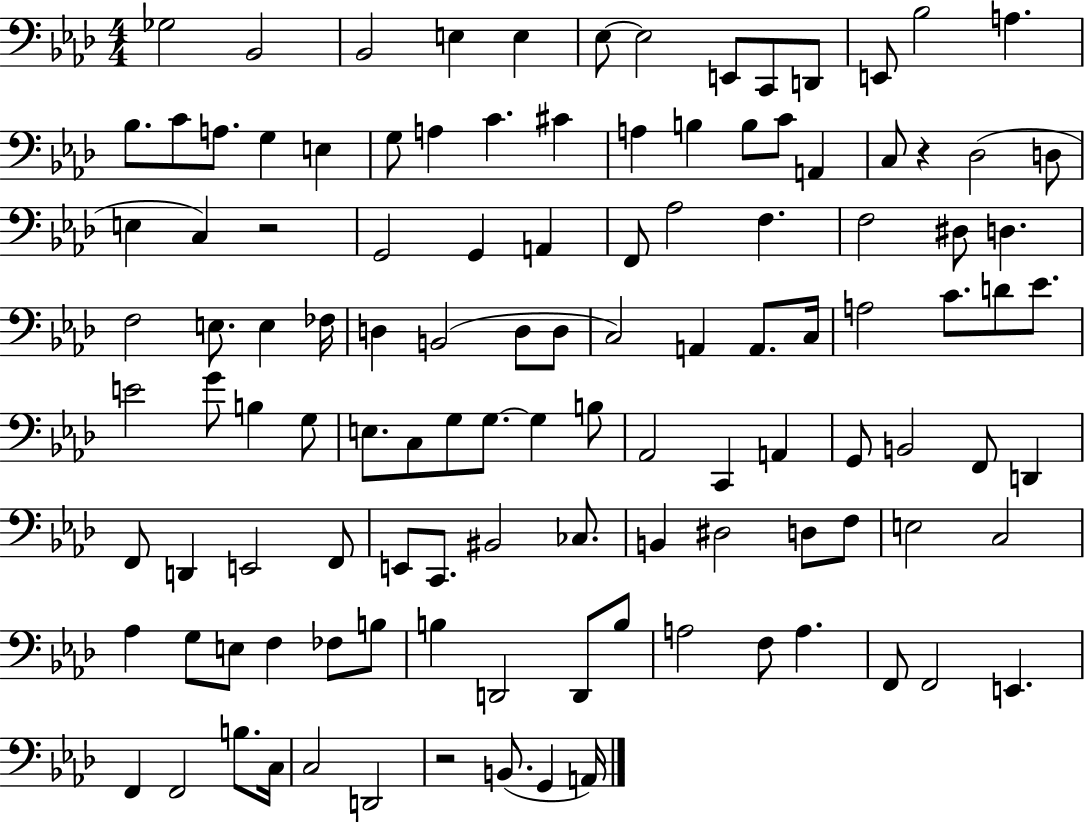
Gb3/h Bb2/h Bb2/h E3/q E3/q Eb3/e Eb3/h E2/e C2/e D2/e E2/e Bb3/h A3/q. Bb3/e. C4/e A3/e. G3/q E3/q G3/e A3/q C4/q. C#4/q A3/q B3/q B3/e C4/e A2/q C3/e R/q Db3/h D3/e E3/q C3/q R/h G2/h G2/q A2/q F2/e Ab3/h F3/q. F3/h D#3/e D3/q. F3/h E3/e. E3/q Fb3/s D3/q B2/h D3/e D3/e C3/h A2/q A2/e. C3/s A3/h C4/e. D4/e Eb4/e. E4/h G4/e B3/q G3/e E3/e. C3/e G3/e G3/e. G3/q B3/e Ab2/h C2/q A2/q G2/e B2/h F2/e D2/q F2/e D2/q E2/h F2/e E2/e C2/e. B#2/h Cb3/e. B2/q D#3/h D3/e F3/e E3/h C3/h Ab3/q G3/e E3/e F3/q Fb3/e B3/e B3/q D2/h D2/e B3/e A3/h F3/e A3/q. F2/e F2/h E2/q. F2/q F2/h B3/e. C3/s C3/h D2/h R/h B2/e. G2/q A2/s